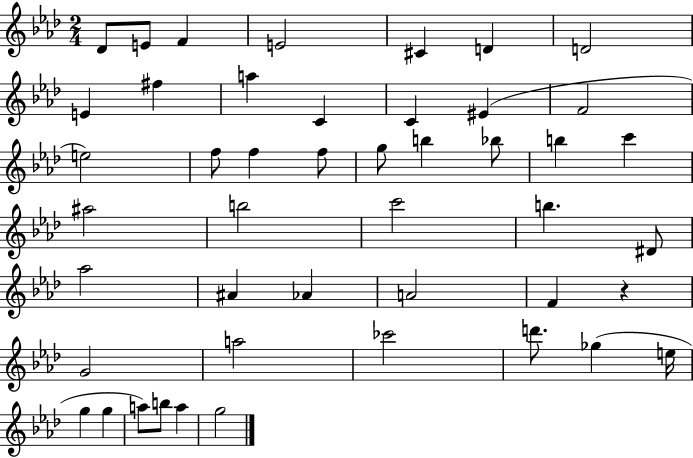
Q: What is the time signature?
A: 2/4